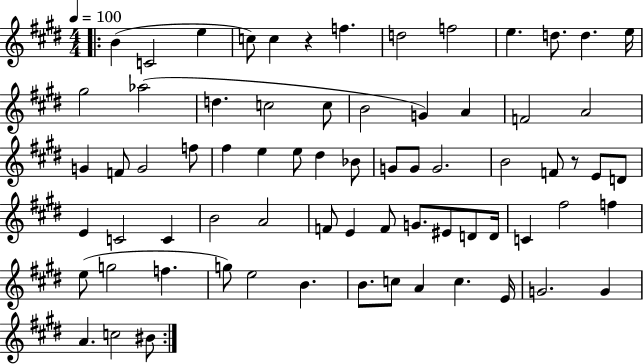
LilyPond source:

{
  \clef treble
  \numericTimeSignature
  \time 4/4
  \key e \major
  \tempo 4 = 100
  \repeat volta 2 { \bar ".|:" b'4( c'2 e''4 | c''8) c''4 r4 f''4. | d''2 f''2 | e''4. d''8. d''4. e''16 | \break gis''2 aes''2( | d''4. c''2 c''8 | b'2 g'4) a'4 | f'2 a'2 | \break g'4 f'8 g'2 f''8 | fis''4 e''4 e''8 dis''4 bes'8 | g'8 g'8 g'2. | b'2 f'8 r8 e'8 d'8 | \break e'4 c'2 c'4 | b'2 a'2 | f'8 e'4 f'8 g'8. eis'8 d'8 d'16 | c'4 fis''2 f''4 | \break e''8( g''2 f''4. | g''8) e''2 b'4. | b'8. c''8 a'4 c''4. e'16 | g'2. g'4 | \break a'4. c''2 bis'8 | }
}